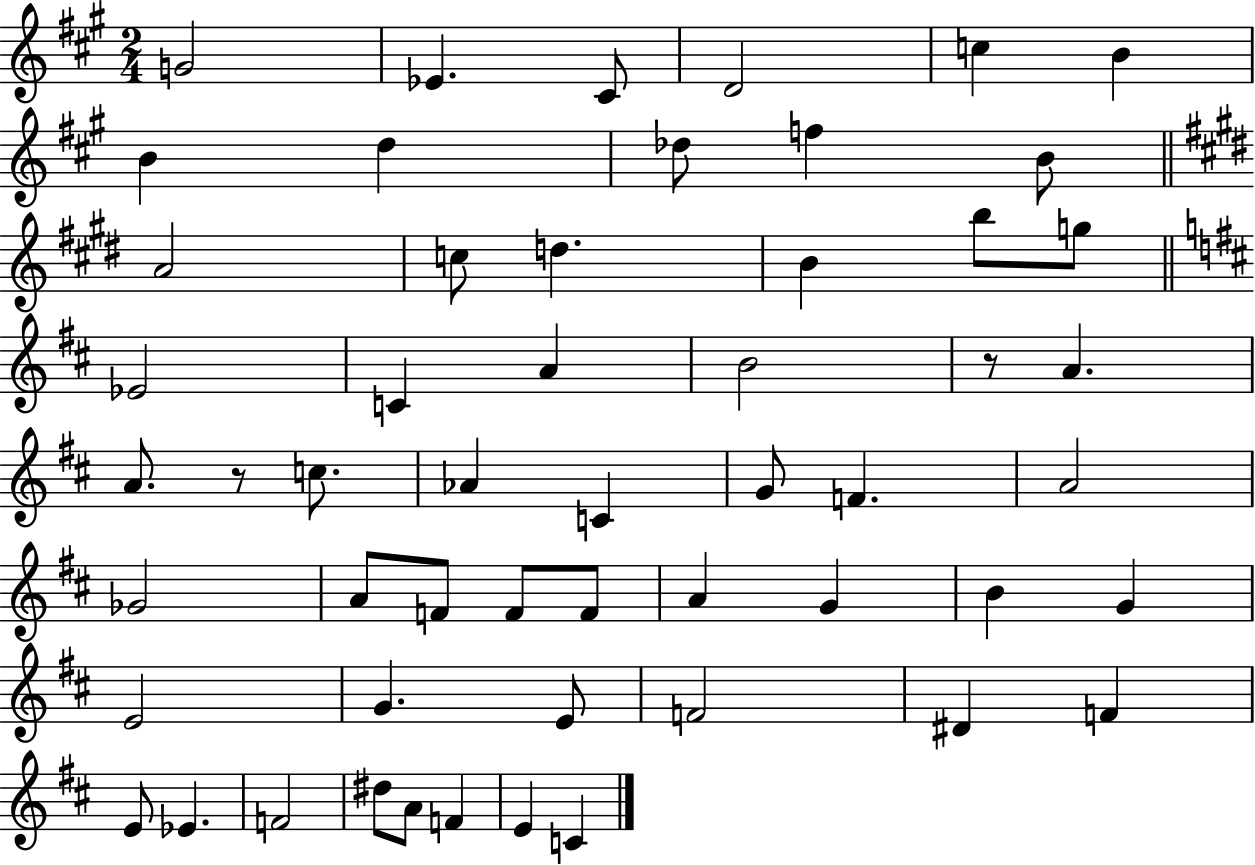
G4/h Eb4/q. C#4/e D4/h C5/q B4/q B4/q D5/q Db5/e F5/q B4/e A4/h C5/e D5/q. B4/q B5/e G5/e Eb4/h C4/q A4/q B4/h R/e A4/q. A4/e. R/e C5/e. Ab4/q C4/q G4/e F4/q. A4/h Gb4/h A4/e F4/e F4/e F4/e A4/q G4/q B4/q G4/q E4/h G4/q. E4/e F4/h D#4/q F4/q E4/e Eb4/q. F4/h D#5/e A4/e F4/q E4/q C4/q